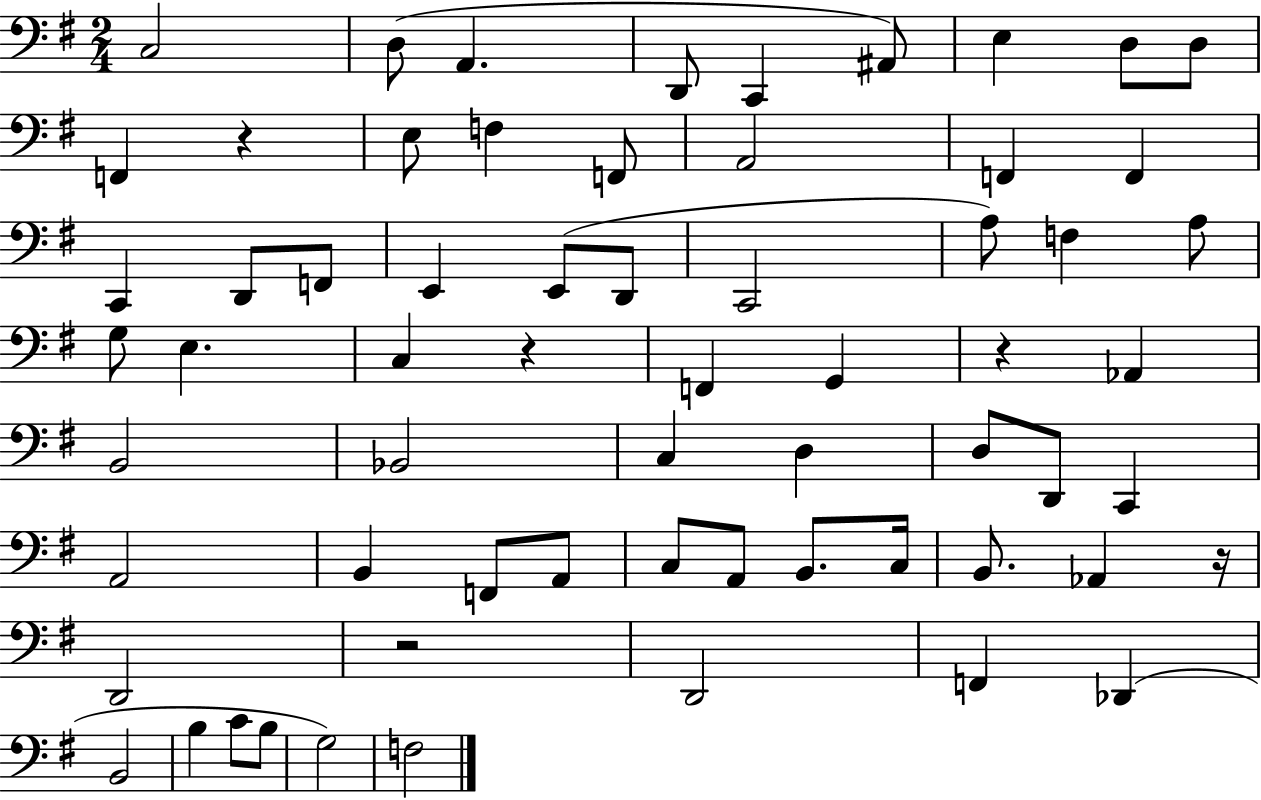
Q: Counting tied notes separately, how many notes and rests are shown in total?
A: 64